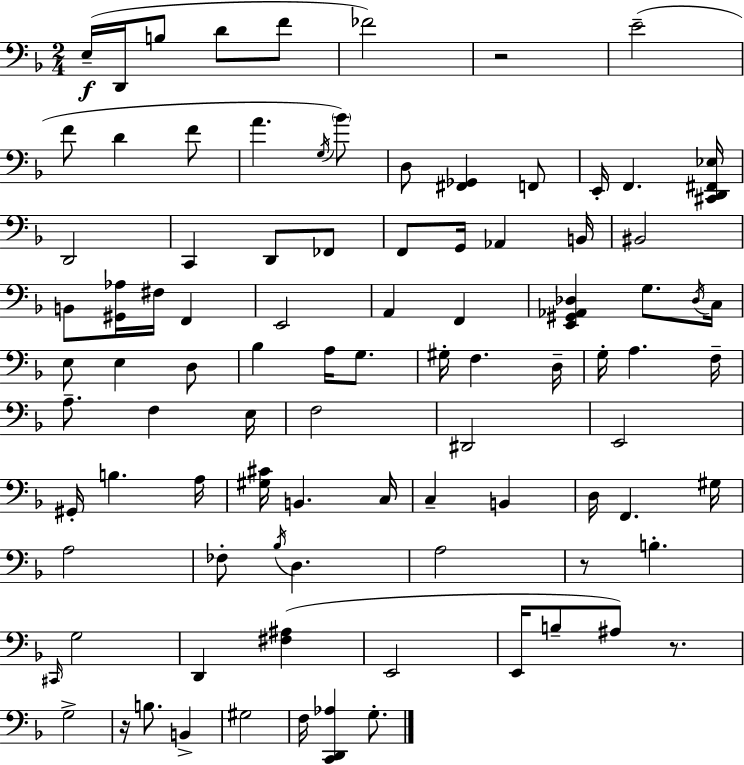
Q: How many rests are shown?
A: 4